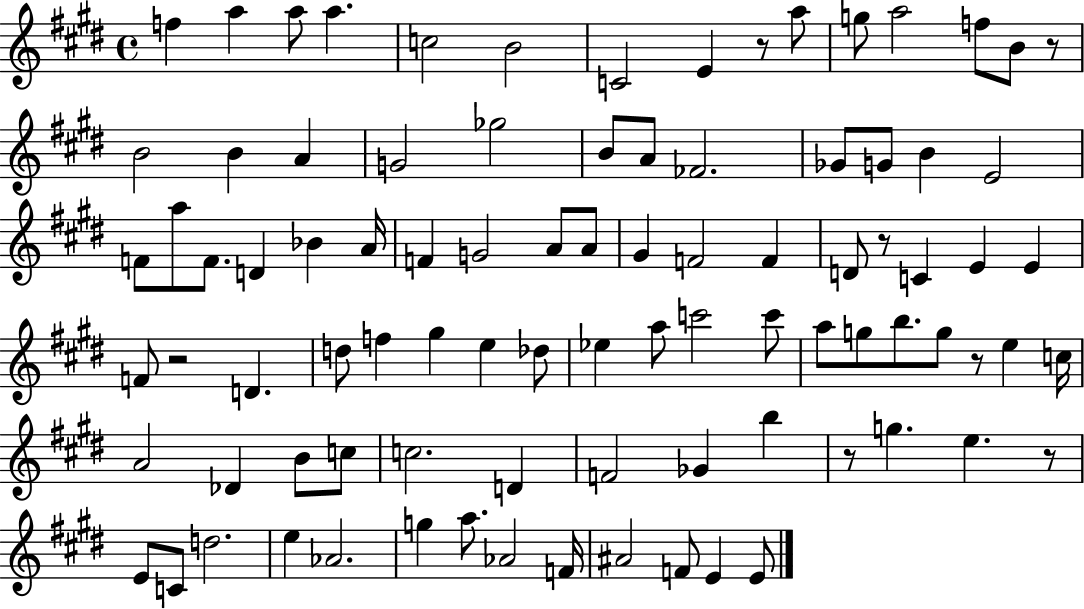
{
  \clef treble
  \time 4/4
  \defaultTimeSignature
  \key e \major
  f''4 a''4 a''8 a''4. | c''2 b'2 | c'2 e'4 r8 a''8 | g''8 a''2 f''8 b'8 r8 | \break b'2 b'4 a'4 | g'2 ges''2 | b'8 a'8 fes'2. | ges'8 g'8 b'4 e'2 | \break f'8 a''8 f'8. d'4 bes'4 a'16 | f'4 g'2 a'8 a'8 | gis'4 f'2 f'4 | d'8 r8 c'4 e'4 e'4 | \break f'8 r2 d'4. | d''8 f''4 gis''4 e''4 des''8 | ees''4 a''8 c'''2 c'''8 | a''8 g''8 b''8. g''8 r8 e''4 c''16 | \break a'2 des'4 b'8 c''8 | c''2. d'4 | f'2 ges'4 b''4 | r8 g''4. e''4. r8 | \break e'8 c'8 d''2. | e''4 aes'2. | g''4 a''8. aes'2 f'16 | ais'2 f'8 e'4 e'8 | \break \bar "|."
}